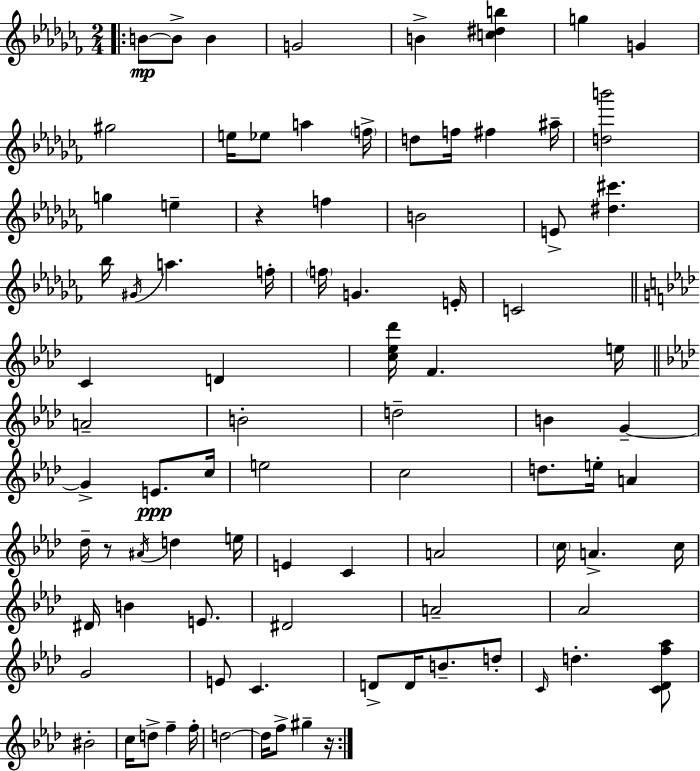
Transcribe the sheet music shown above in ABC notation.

X:1
T:
M:2/4
L:1/8
K:Abm
|: !mp!=B- !accent!=B =B2 | =G4 | !accent!=B2 [=c^d=b]2 | =g2 =G2 |
^g4 | =e/2 _e =a2 !accent!=f/2 | =d =f/2 ^f2 !tenuto!^a/2 | [=d=b']4 |
=g2 !tenuto!=e2 | z2 =f2 | =B4 | !accent!=E [^d^c']3 |
b/2 {/^G/2} =a3 .=f/2 | =f/2 =G3 .=E/2 | =C4 ||
K:Ab
C2 =D2 | [ced']/2 F3 =e/2 ||
K:Ab
!tenuto!=A4 | .=B4 | !tenuto!=d4 | =B2 !tenuto!G2- |
!accent!G2 !ppp!=E3/2 c/2 | =e4 | c4 | =d3/2 .=e/2 =A2 |
!tenuto!d/2 z {/^A/2} =d2 =e/2 | =E2 C2 | =A4 | c/2 !accent!=A3 c/2 |
^D/2 =B2 =E3/2 | ^D4 | !tenuto!=A4 | A4 |
G4 | =E C3 | !accent!=D =D/2 !tenuto!=B3/2 .=d | {C/2} .=d3 [C_Dfa] |
.^B4 | c/2 !accent!=d !tenuto!f2 .f/2 | =d4- | =d/2 !accent!f !tenuto!^g2 z/2 :|